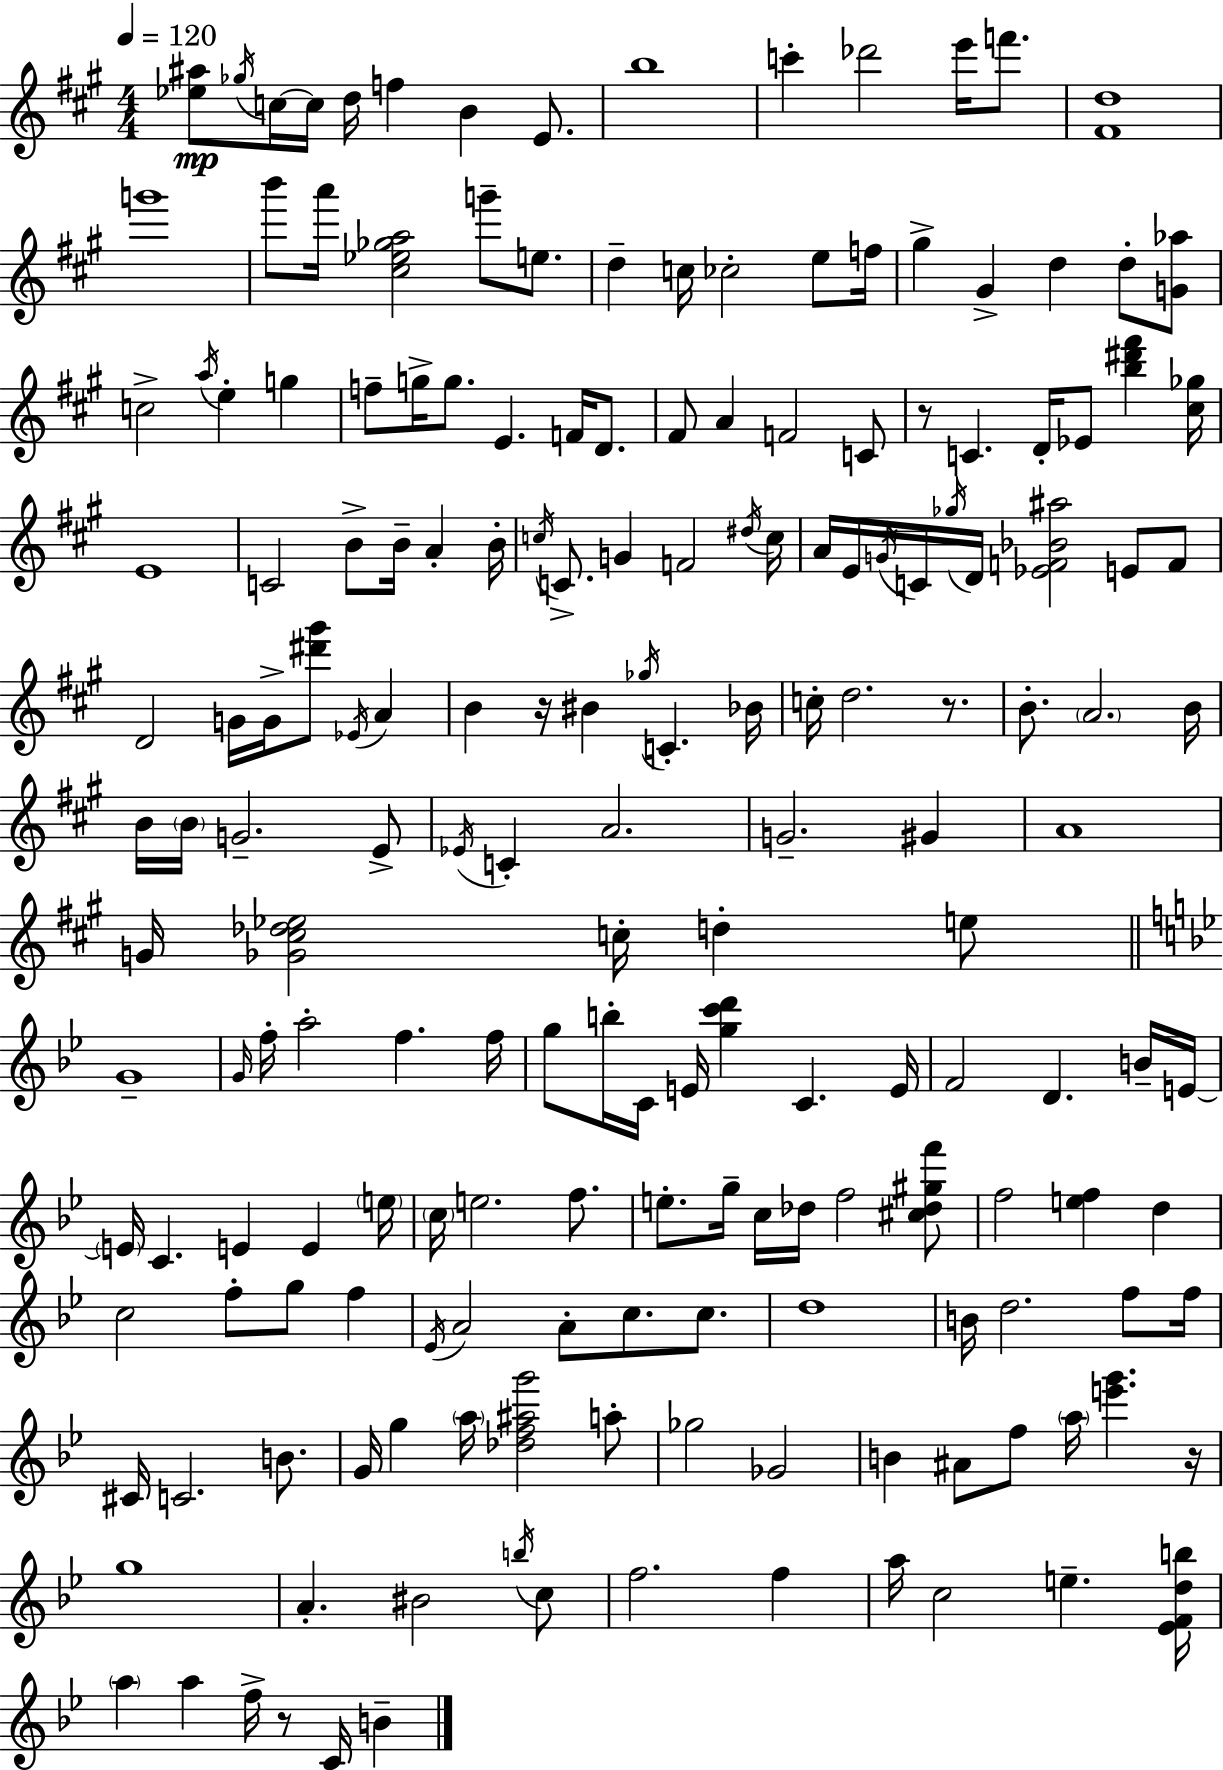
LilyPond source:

{
  \clef treble
  \numericTimeSignature
  \time 4/4
  \key a \major
  \tempo 4 = 120
  <ees'' ais''>8\mp \acciaccatura { ges''16 } c''16~ c''16 d''16 f''4 b'4 e'8. | b''1 | c'''4-. des'''2 e'''16 f'''8. | <fis' d''>1 | \break g'''1 | b'''8 a'''16 <cis'' ees'' ges'' a''>2 g'''8-- e''8. | d''4-- c''16 ces''2-. e''8 f''16 | gis''4-> gis'4-> d''4 d''8-. <g' aes''>8 | \break c''2-> \acciaccatura { a''16 } e''4-. g''4 | f''8-- g''16-> g''8. e'4. f'16 d'8. | fis'8 a'4 f'2 c'8 | r8 c'4. d'16-. ees'8 <b'' dis''' fis'''>4 <cis'' ges''>16 | \break e'1 | c'2 b'8-> b'16-- a'4-. b'16-. | \acciaccatura { c''16 } c'8.-> g'4 f'2 \acciaccatura { dis''16 } c''16 | a'16 e'16 \acciaccatura { g'16 } c'16 \acciaccatura { ges''16 } d'16 <ees' f' bes' ais''>2 e'8 f'8 | \break d'2 g'16 g'16-> <dis''' gis'''>8 \acciaccatura { ees'16 } a'4 | b'4 r16 bis'4 \acciaccatura { ges''16 } c'4.-. bes'16 | c''16-. d''2. r8. | b'8.-. \parenthesize a'2. b'16 | \break b'16 \parenthesize b'16 g'2.-- e'8-> | \acciaccatura { ees'16 } c'4-. a'2. | g'2.-- gis'4 | a'1 | \break g'16 <ges' cis'' des'' ees''>2 c''16-. d''4-. e''8 | \bar "||" \break \key g \minor g'1-- | \grace { g'16 } f''16-. a''2-. f''4. f''16 | g''8 b''16-. c'16 e'16 <g'' c''' d'''>4 c'4. e'16 | f'2 d'4. b'16-- e'16~ | \break \parenthesize e'16 c'4. e'4 e'4 \parenthesize e''16 | \parenthesize c''16 e''2. f''8. | e''8.-. g''16-- c''16 des''16 f''2 <cis'' des'' gis'' f'''>8 | f''2 <e'' f''>4 d''4 | \break c''2 f''8-. g''8 f''4 | \acciaccatura { ees'16 } a'2 a'8-. c''8. c''8. | d''1 | b'16 d''2. f''8 f''16 | \break cis'16 c'2. b'8. | g'16 g''4 \parenthesize a''16 <des'' f'' ais'' g'''>2 a''8-. | ges''2 ges'2 | b'4 ais'8 f''8 \parenthesize a''16 <e''' g'''>4. r16 | \break g''1 | a'4.-. bis'2 \acciaccatura { b''16 } c''8 | f''2. f''4 | a''16 c''2 e''4.-- <ees' f' d'' b''>16 | \break \parenthesize a''4 a''4 f''16-> r8 c'16 b'4-- | \bar "|."
}